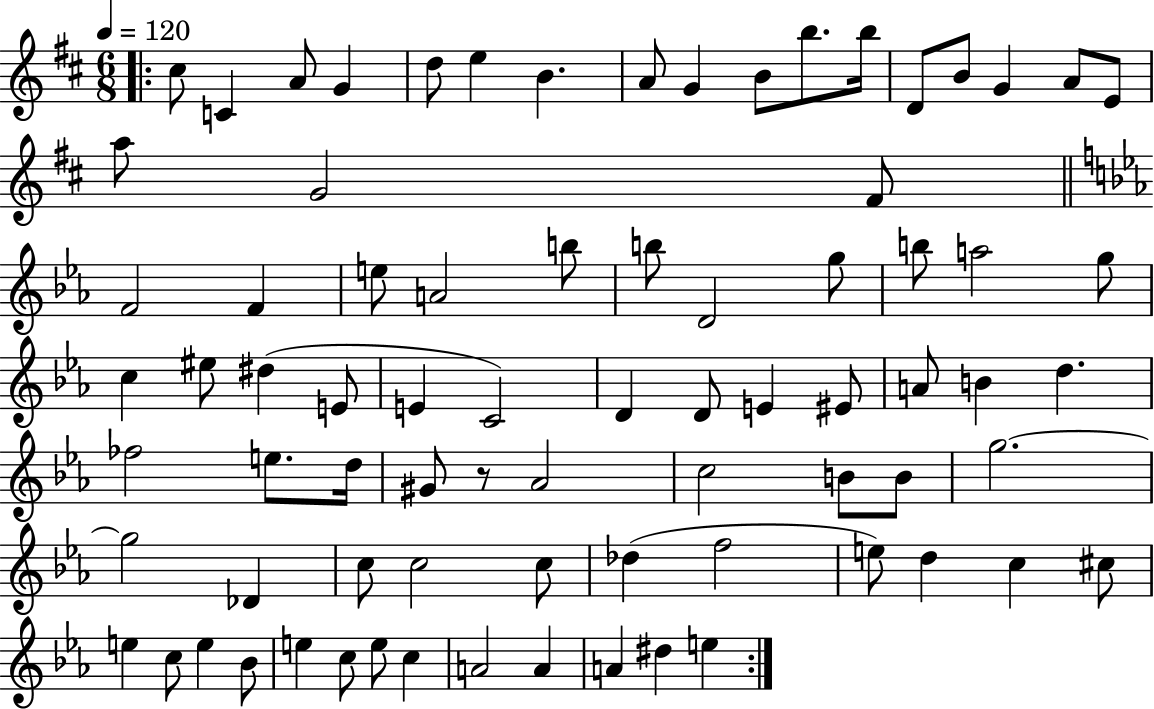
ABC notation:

X:1
T:
M:6/8
L:1/8
Q:1/4=120
K:D
|: c =C2 A G2 | d e2 B3 | A G2 B b3/2 b/2 | D B G2 A E |
a G4 F ||
K:Eb
F4 F2 | =e =A4 =b | =b D4 g | =b =a4 g |
c2 ^e (^d2 =E | =E2 C4) | D2 D =E2 ^E | =A =B2 d3 |
_f4 =e3/2 d/2 | ^G z A4 | c4 =B =B | g6- |
g4 _D2 | c c4 c | (_d2 f4 | =e) d2 c2 ^c |
=e2 c =e2 B | =e2 c =e c2 | =A4 =A2 | =A2 ^d2 =e2 :|